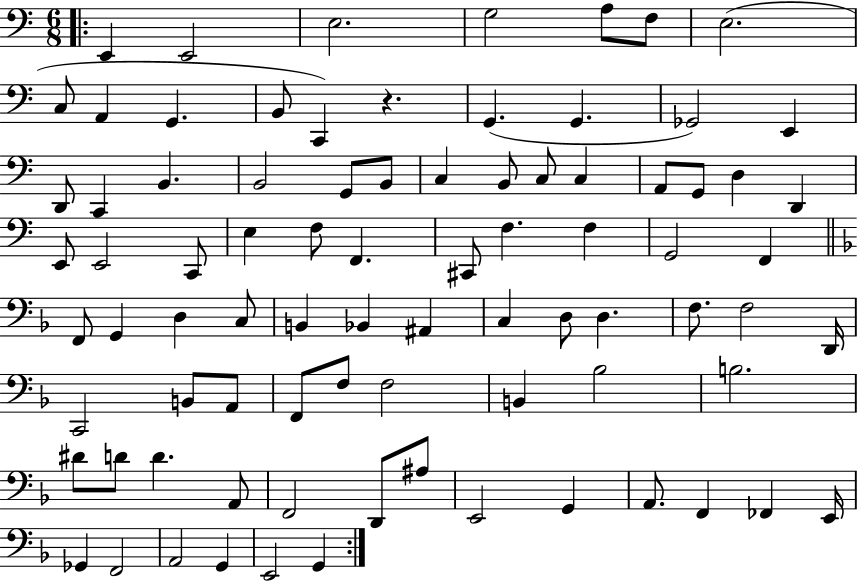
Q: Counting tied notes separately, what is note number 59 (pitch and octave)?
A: F3